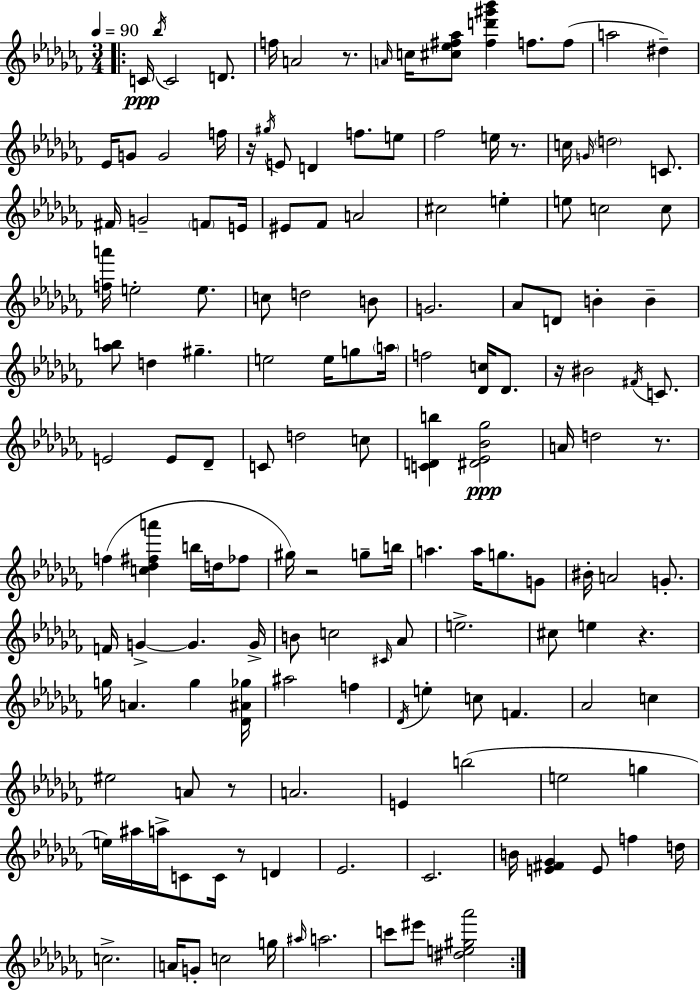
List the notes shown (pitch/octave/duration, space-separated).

C4/s {Bb5/s} C4/h D4/e. F5/s A4/h R/e. {A4/s} C5/s [C#5,Eb5,F#5,Ab5]/e [F#5,D6,G#6,Bb6]/q F5/e. F5/e A5/h D#5/q Eb4/s G4/e G4/h F5/s R/s {G#5/s} E4/e D4/q F5/e. E5/e Fb5/h E5/s R/e. C5/s {G4/s} D5/h C4/e. F#4/s G4/h F4/e E4/s E#4/e Fb4/e A4/h C#5/h E5/q E5/e C5/h C5/e [F5,A6]/s E5/h E5/e. C5/e D5/h B4/e G4/h. Ab4/e D4/e B4/q B4/q [Ab5,B5]/e D5/q G#5/q. E5/h E5/s G5/e A5/s F5/h [Db4,C5]/s Db4/e. R/s B#4/h {F#4/s} C4/e. E4/h E4/e Db4/e C4/e D5/h C5/e [C4,D4,B5]/q [D#4,Eb4,Bb4,Gb5]/h A4/s D5/h R/e. F5/q [C5,Db5,F#5,A6]/q B5/s D5/s Fb5/e G#5/s R/h G5/e B5/s A5/q. A5/s G5/e. G4/e B#4/s A4/h G4/e. F4/s G4/q G4/q. G4/s B4/e C5/h {C#4/s} Ab4/e E5/h. C#5/e E5/q R/q. G5/s A4/q. G5/q [Db4,A#4,Gb5]/s A#5/h F5/q {Db4/s} E5/q C5/e F4/q. Ab4/h C5/q E#5/h A4/e R/e A4/h. E4/q B5/h E5/h G5/q E5/s A#5/s A5/s C4/e C4/s R/e D4/q Eb4/h. Cb4/h. B4/s [E4,F#4,Gb4]/q E4/e F5/q D5/s C5/h. A4/s G4/e C5/h G5/s {A#5/s} A5/h. C6/e E#6/e [D#5,E5,G#5,Ab6]/h